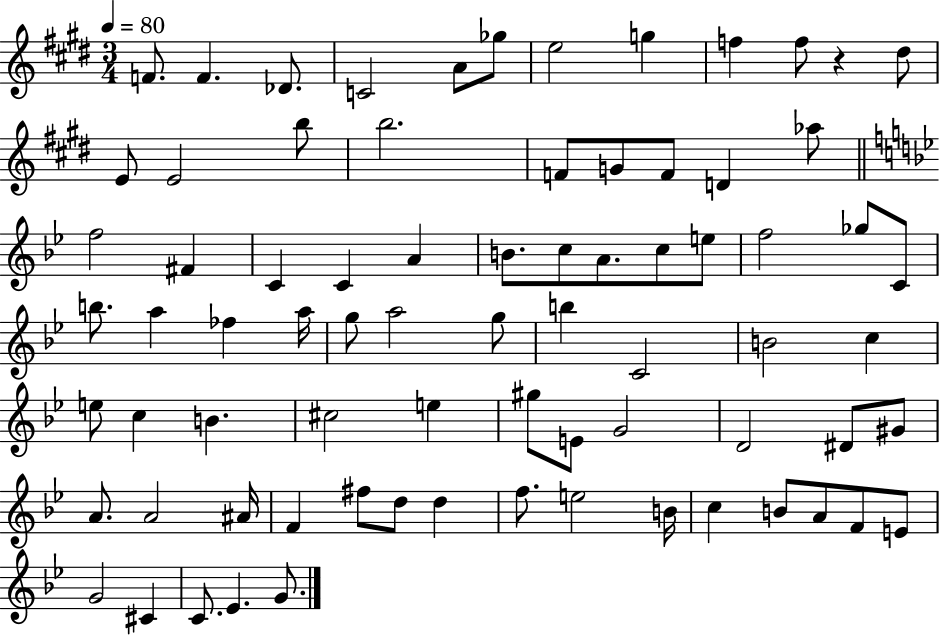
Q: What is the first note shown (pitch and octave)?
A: F4